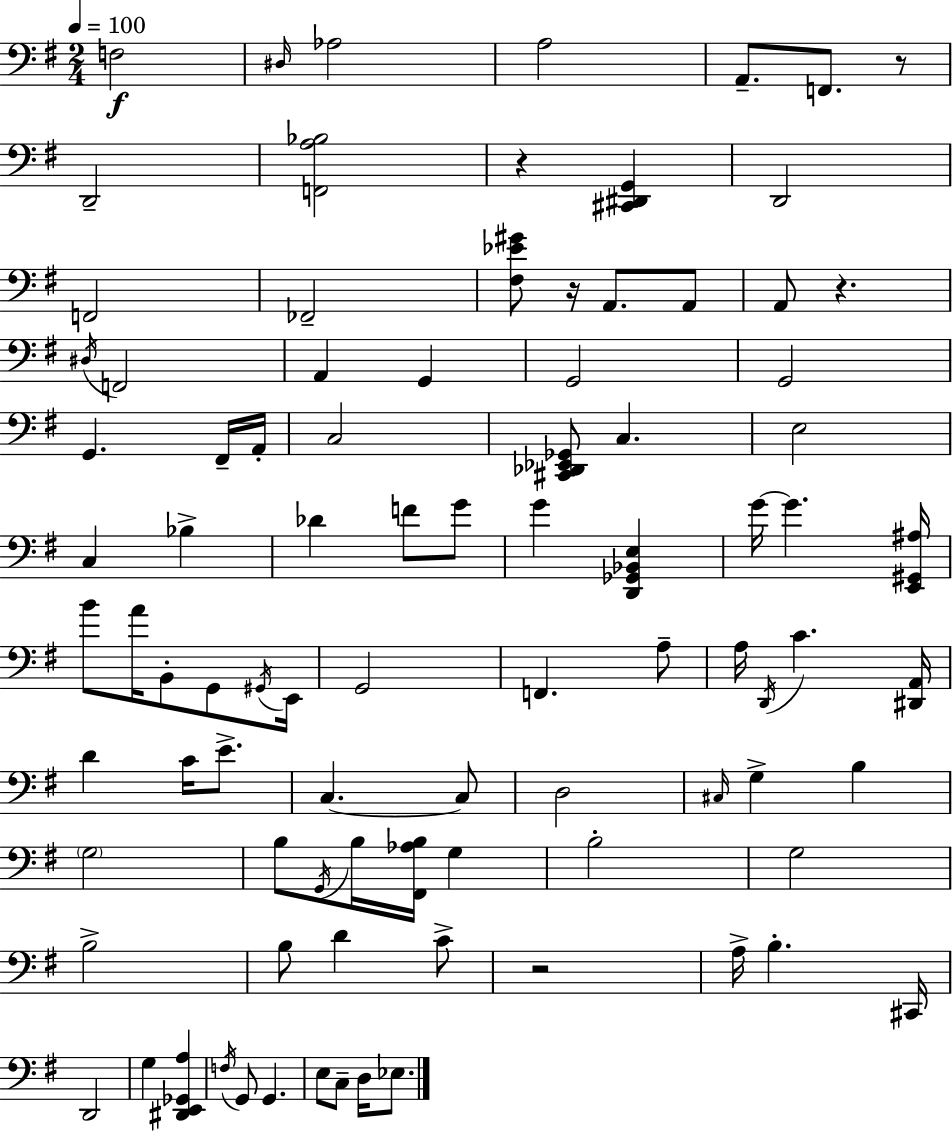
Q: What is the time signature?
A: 2/4